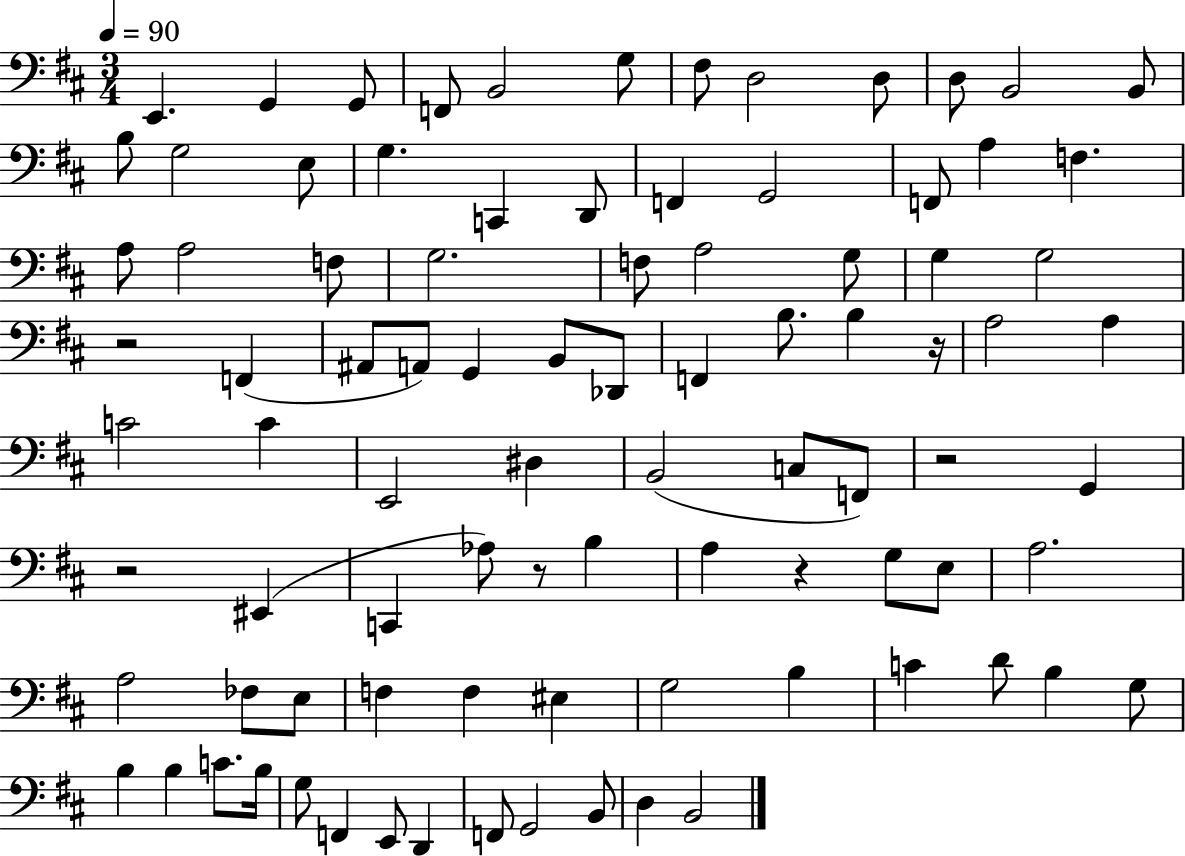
E2/q. G2/q G2/e F2/e B2/h G3/e F#3/e D3/h D3/e D3/e B2/h B2/e B3/e G3/h E3/e G3/q. C2/q D2/e F2/q G2/h F2/e A3/q F3/q. A3/e A3/h F3/e G3/h. F3/e A3/h G3/e G3/q G3/h R/h F2/q A#2/e A2/e G2/q B2/e Db2/e F2/q B3/e. B3/q R/s A3/h A3/q C4/h C4/q E2/h D#3/q B2/h C3/e F2/e R/h G2/q R/h E#2/q C2/q Ab3/e R/e B3/q A3/q R/q G3/e E3/e A3/h. A3/h Fb3/e E3/e F3/q F3/q E#3/q G3/h B3/q C4/q D4/e B3/q G3/e B3/q B3/q C4/e. B3/s G3/e F2/q E2/e D2/q F2/e G2/h B2/e D3/q B2/h